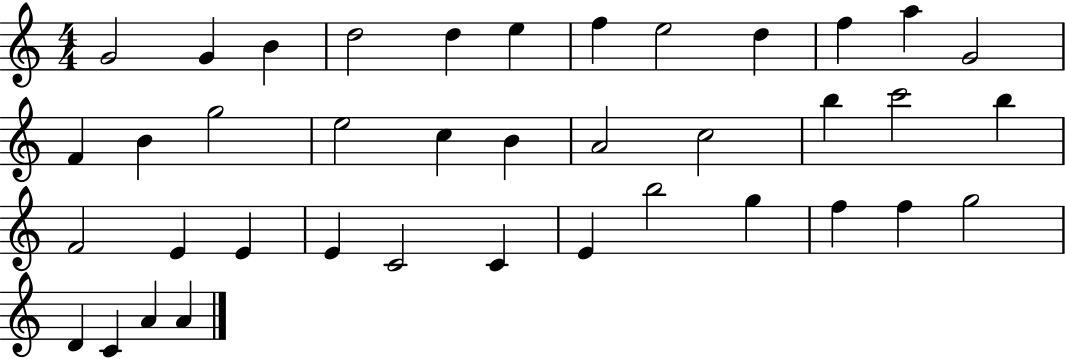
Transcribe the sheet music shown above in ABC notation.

X:1
T:
M:4/4
L:1/8
K:C
G4 G2 B2 | d4 d2 e2 | f2 e4 d2 | f2 a2 G4 |
F2 B2 g4 | e4 c2 B2 | A4 c4 | b2 c'4 b2 |
F4 E2 E2 | E2 C4 C2 | E2 b4 g2 | f2 f2 g4 |
D2 C2 A2 A2 |]